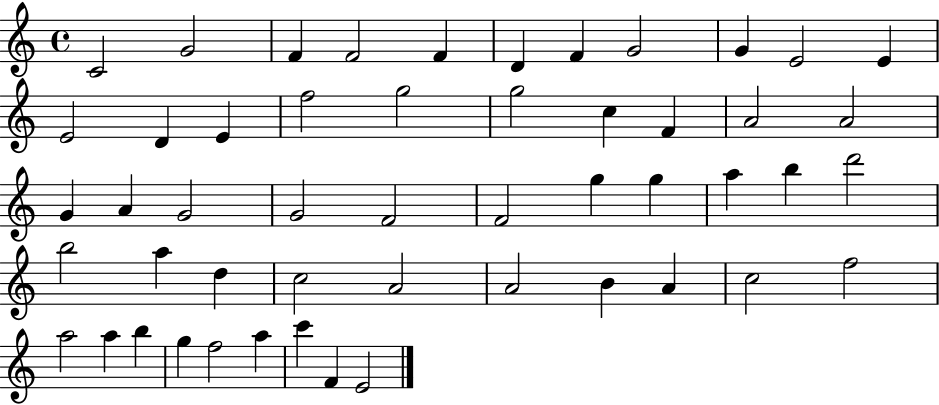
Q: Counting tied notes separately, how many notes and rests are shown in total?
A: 51